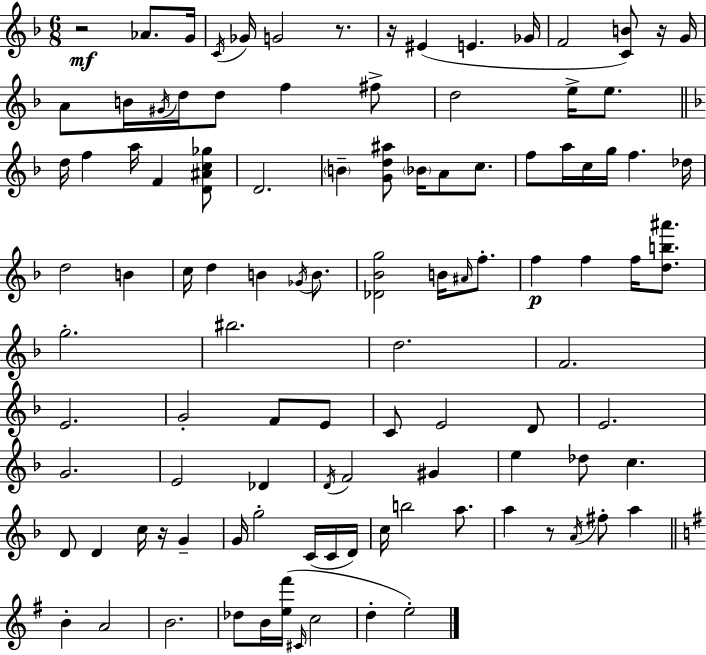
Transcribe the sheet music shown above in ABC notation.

X:1
T:
M:6/8
L:1/8
K:F
!mf!z4 _A3/2 G/2 | {/C/2} _G/2 =G4 z3/2 | z/2 (^E2 =E3 _G/2 | F4 [C=B]) z/2 G/2 |
A =B/2 {/^G/2} d/2 d f2 !accent!^f | d4 !accent!e/2 e3/2 ||
K:Dm
d/2 f2 a/2 F2 [D^Ac_g] | D6 | !tenuto!=B2 [Gd^a] _B/2 =A c3/2 | f a/2 c/2 g/2 f3 _d/2 |
d4 =B2 | c/2 d2 =B2 {/_G/2} =B3/2 | [_DBg]4 =B/2 {^A/2} .f3/2 | !p!f2 f2 f/2 [d=b^a']3/2 |
.g6 | ^b6 | d6 | F6 |
E6 | .G4 F E | C E4 D | E6 |
G6 | E4 _D2 | {/D/2} F4 ^G2 | e2 _d c3 |
D D2 c/2 z/2 !tenuto!G2 | G/2 .g4 (C/2 C/2 D/2) | c/2 =b4 a3/2 | a2 z {/A/2} .^f a2 ||
K:Em
.B2 A4 | B6 | _d B/2 ([ef']/2 {^C/2} =c4 | .d2 .e4) |]